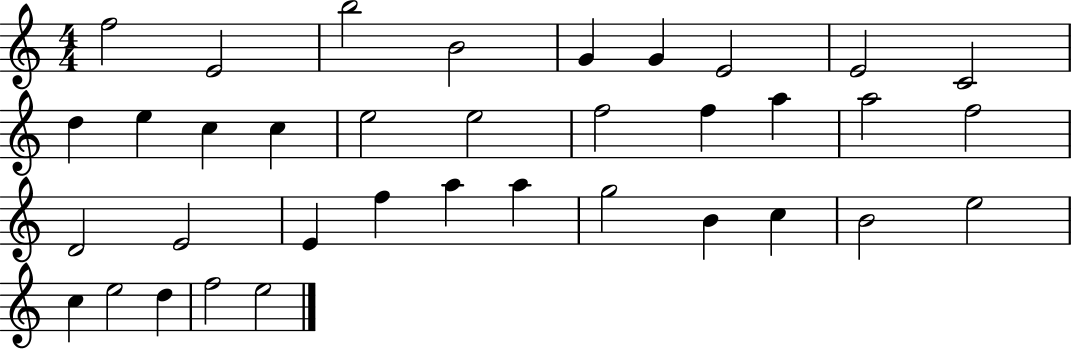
F5/h E4/h B5/h B4/h G4/q G4/q E4/h E4/h C4/h D5/q E5/q C5/q C5/q E5/h E5/h F5/h F5/q A5/q A5/h F5/h D4/h E4/h E4/q F5/q A5/q A5/q G5/h B4/q C5/q B4/h E5/h C5/q E5/h D5/q F5/h E5/h